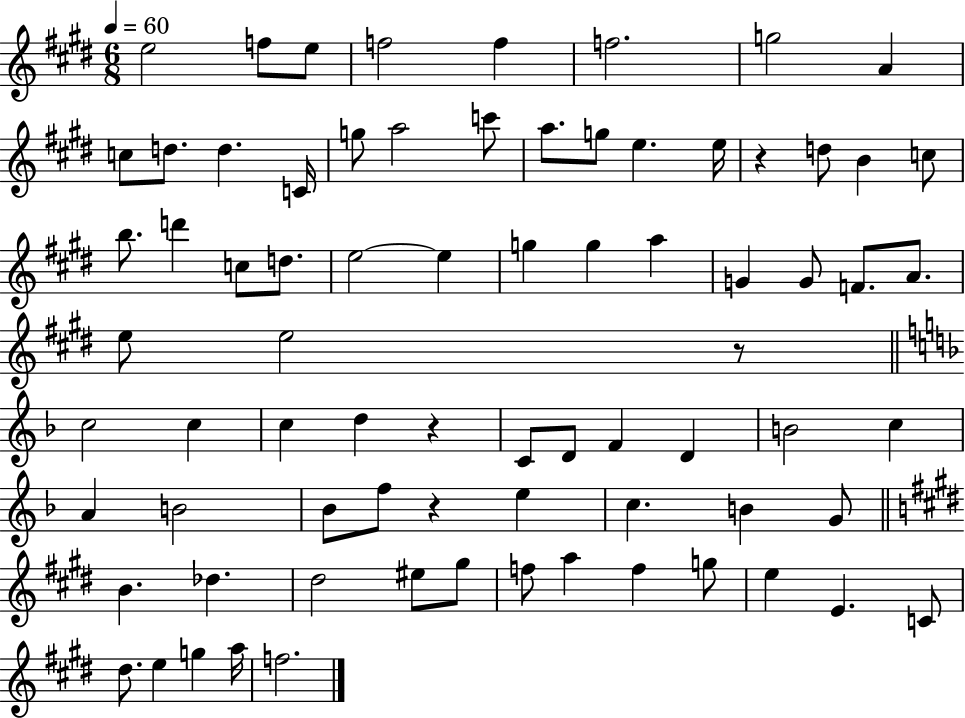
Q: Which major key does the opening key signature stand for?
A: E major